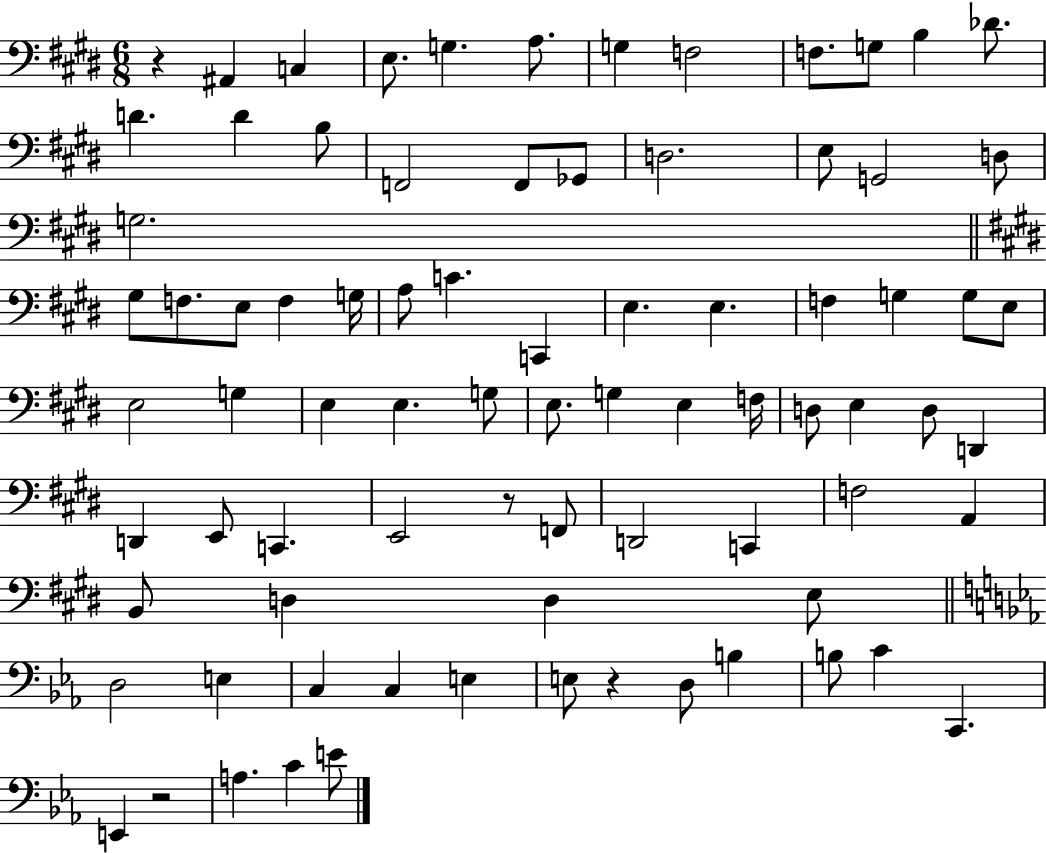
{
  \clef bass
  \numericTimeSignature
  \time 6/8
  \key e \major
  r4 ais,4 c4 | e8. g4. a8. | g4 f2 | f8. g8 b4 des'8. | \break d'4. d'4 b8 | f,2 f,8 ges,8 | d2. | e8 g,2 d8 | \break g2. | \bar "||" \break \key e \major gis8 f8. e8 f4 g16 | a8 c'4. c,4 | e4. e4. | f4 g4 g8 e8 | \break e2 g4 | e4 e4. g8 | e8. g4 e4 f16 | d8 e4 d8 d,4 | \break d,4 e,8 c,4. | e,2 r8 f,8 | d,2 c,4 | f2 a,4 | \break b,8 d4 d4 e8 | \bar "||" \break \key c \minor d2 e4 | c4 c4 e4 | e8 r4 d8 b4 | b8 c'4 c,4. | \break e,4 r2 | a4. c'4 e'8 | \bar "|."
}